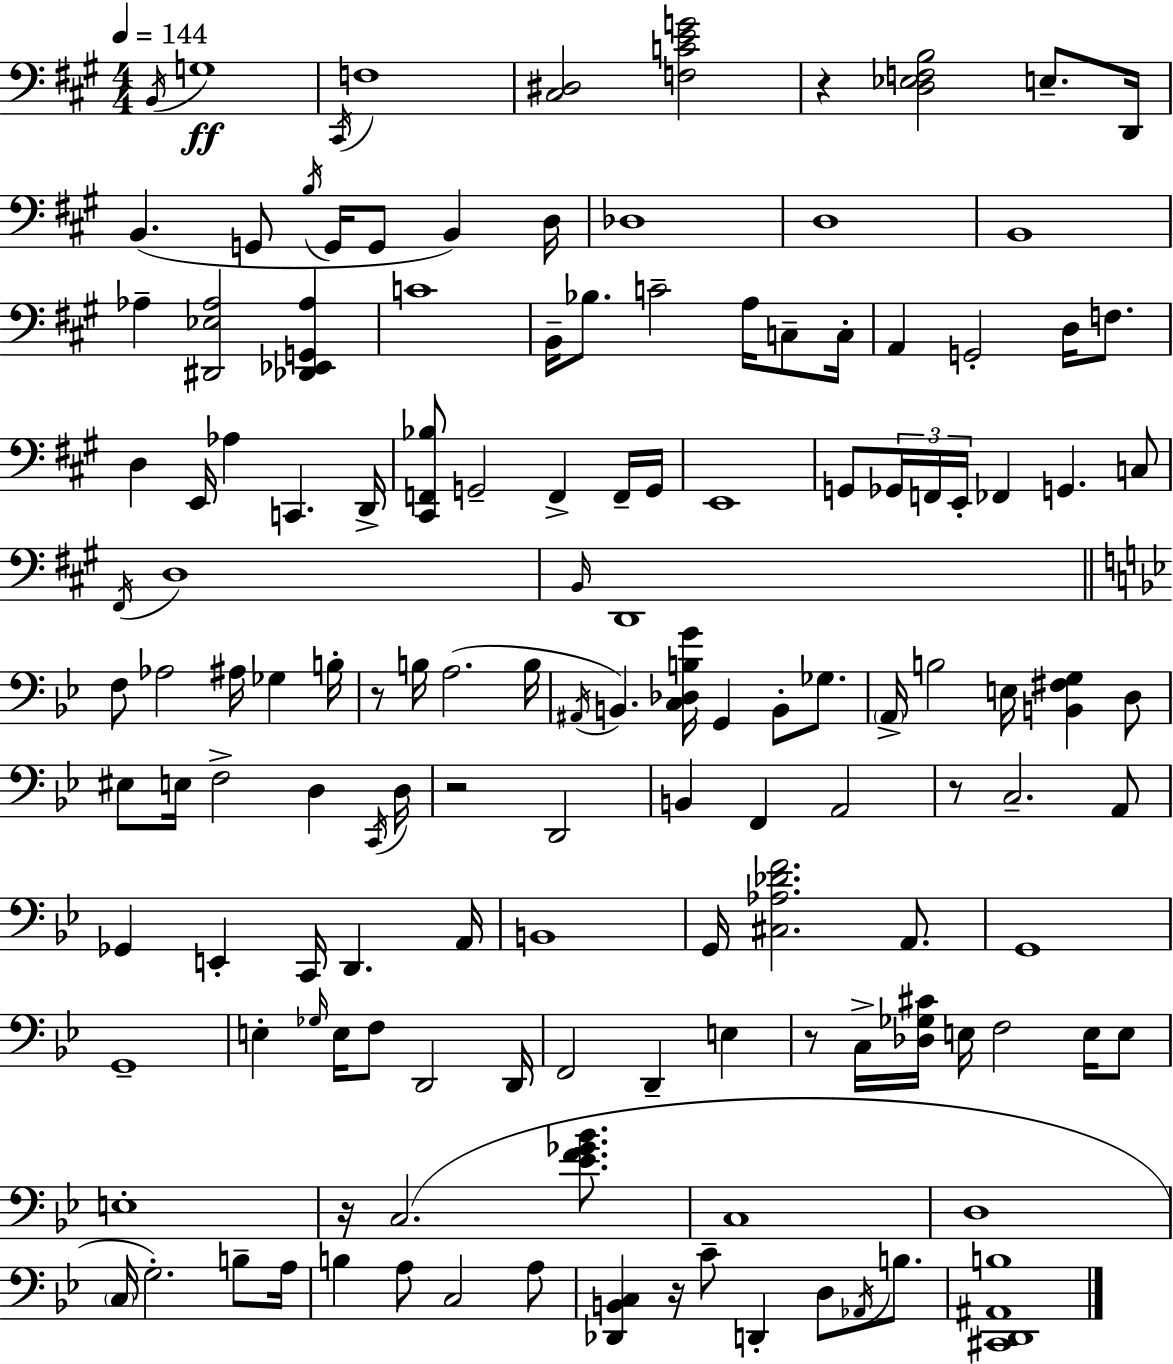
X:1
T:
M:4/4
L:1/8
Q:1/4=144
K:A clef=bass
{/B,,/2} !ff!=G,8 | {/C,,/2} =F,8 | [C,^D,]4 [=F,=CE=G]4 | z2 [D,_E,=F,B,]4 !tenuto!=E,3/2 D,,/2 |
(B,,3 =G,, {/B,/2} =G,,/2 =G,, B,,2) D,/2 | _D,8 | D,8 | B,,8 |
!tenuto!_A,2 [^D,,_E,_A,]4 [_D,,_E,,=G,,_A,]2 | =C8 | !tenuto!B,,/2 _B,3/2 !tenuto!=C4 A,/2 !tenuto!=C, .=C,/2 | A,,2 .=G,,4 D,/2 =F,3/2 |
D,2 E,,/2 _A,2 =C,,3 !accent!D,,/2 | [C,,=F,,_B,] !tenuto!=G,,4 !accent!=F,,2 !tenuto!=F,,/2 =G,,/2 | E,,8 | =G,, (3_G,,/2 =F,,/2 .E,,/2 _F,,2 =G,,3 =C, |
{/F,,/2} D,8 | {B,,/2} D,,8 ||
K:Bb clef=bass
F, _A,4 ^A,/2 _G,2 .=B,/2 | z =B,/2 (A,6 =B,/2 | {/^A,,/2} =B,,3) [C,_D,=B,G]/2 G,,2 .=B,, _G,3/2 | !accent!A,,/2 =B,4 =E,/2 [=B,,^F,G,]2 D, |
^E, =E,/2 !accent!F,4 D,2 {/C,,/2} D,/2 | z4 D,,4 | =B,,2 F,,2 A,,4 | z !tenuto!C,6 A,, |
_G,,2 .=E,,2 C,,/2 D,,3 A,,/2 | =B,,8 | G,,/2 [^C,_A,_DF]6 =A,,3/2 | G,,8 |
!tenuto!G,,8 | .=E,2 {_G,/2} =E,/2 F, D,,4 D,,/2 | F,,4 !tenuto!D,,2 =E,2 | z !accent!C,/2 [_D,_G,^C]/2 =E,/2 F,4 =E,/2 =E, |
.=E,8 | z/2 (C,6 [EF_GB]3/2 | C,8 | D,8 |
C,/2 .G,6) !tenuto!=B, A,/2 | =B,2 A, C,4 A, | [_D,,=B,,C,]2 z/2 !tenuto!C .=D,,2 =D, {/_A,,/2} =B,3/2 | [^C,,D,,^A,,=B,]8 |]